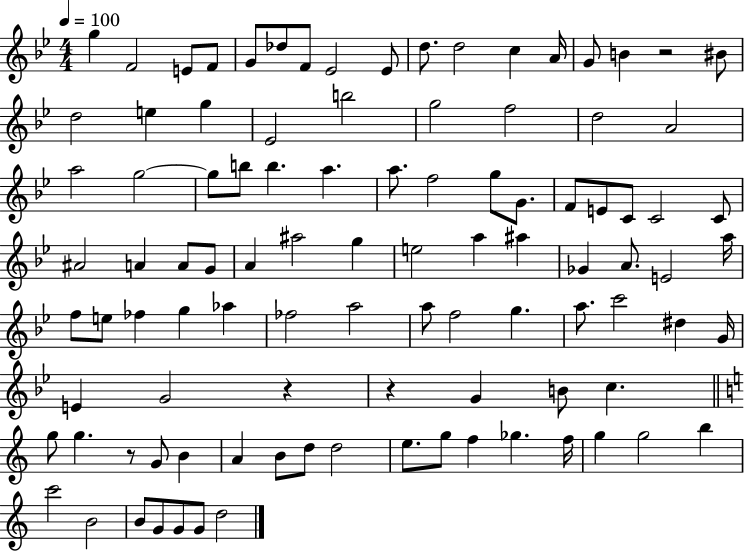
G5/q F4/h E4/e F4/e G4/e Db5/e F4/e Eb4/h Eb4/e D5/e. D5/h C5/q A4/s G4/e B4/q R/h B#4/e D5/h E5/q G5/q Eb4/h B5/h G5/h F5/h D5/h A4/h A5/h G5/h G5/e B5/e B5/q. A5/q. A5/e. F5/h G5/e G4/e. F4/e E4/e C4/e C4/h C4/e A#4/h A4/q A4/e G4/e A4/q A#5/h G5/q E5/h A5/q A#5/q Gb4/q A4/e. E4/h A5/s F5/e E5/e Fb5/q G5/q Ab5/q Fb5/h A5/h A5/e F5/h G5/q. A5/e. C6/h D#5/q G4/s E4/q G4/h R/q R/q G4/q B4/e C5/q. G5/e G5/q. R/e G4/e B4/q A4/q B4/e D5/e D5/h E5/e. G5/e F5/q Gb5/q. F5/s G5/q G5/h B5/q C6/h B4/h B4/e G4/e G4/e G4/e D5/h